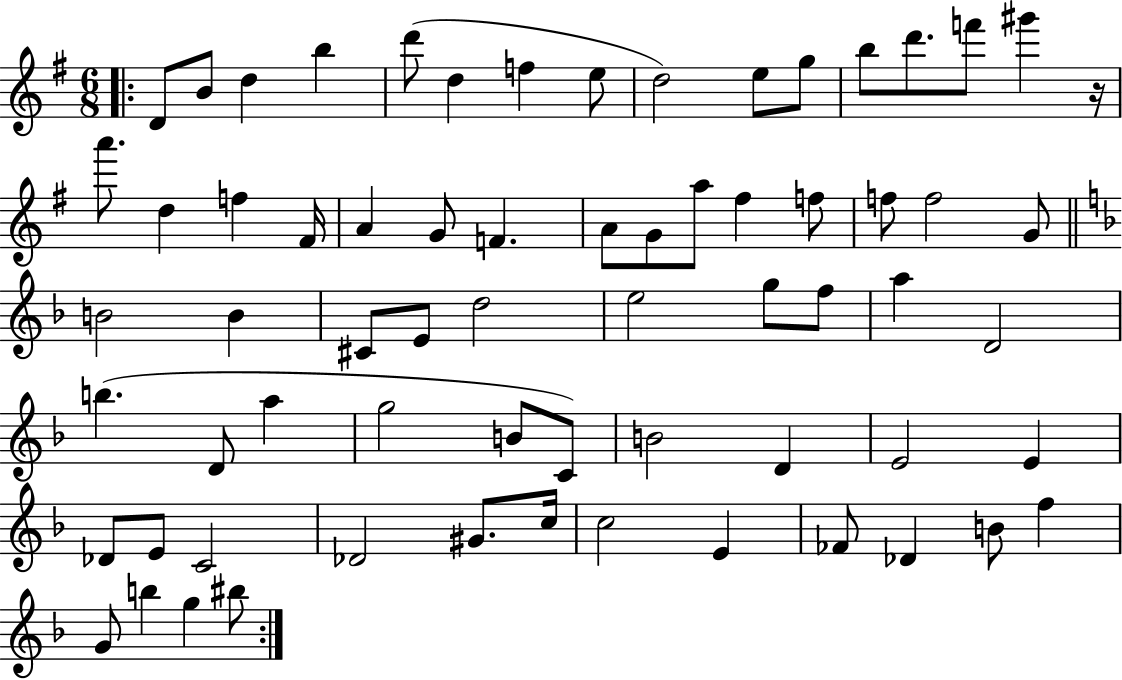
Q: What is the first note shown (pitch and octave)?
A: D4